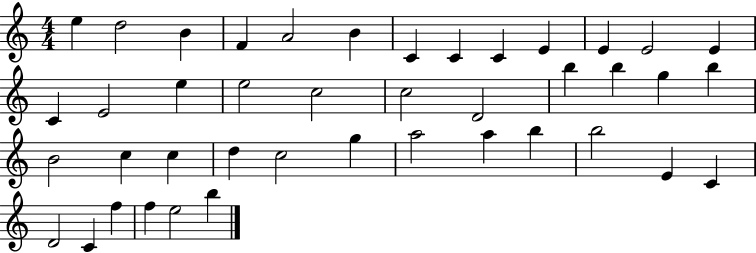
{
  \clef treble
  \numericTimeSignature
  \time 4/4
  \key c \major
  e''4 d''2 b'4 | f'4 a'2 b'4 | c'4 c'4 c'4 e'4 | e'4 e'2 e'4 | \break c'4 e'2 e''4 | e''2 c''2 | c''2 d'2 | b''4 b''4 g''4 b''4 | \break b'2 c''4 c''4 | d''4 c''2 g''4 | a''2 a''4 b''4 | b''2 e'4 c'4 | \break d'2 c'4 f''4 | f''4 e''2 b''4 | \bar "|."
}